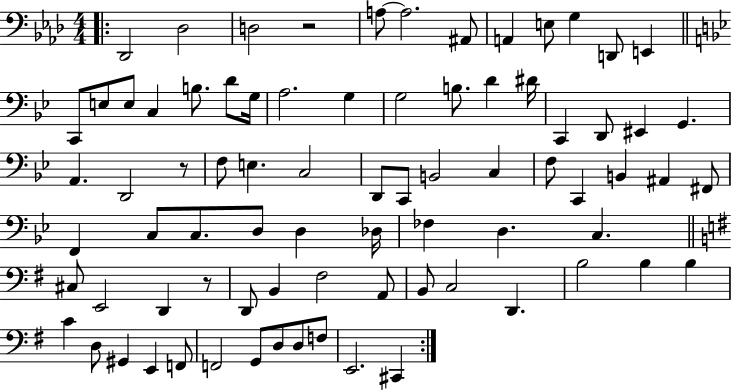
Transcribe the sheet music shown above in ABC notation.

X:1
T:
M:4/4
L:1/8
K:Ab clef=bass
|: D,,4 D,4 | =D,4 z4 | =A,- =A,6 ^A,, | =A,,2 =E, G,2 =D,, =E,,2 ||
K:Gm clef=bass
C,, =E, =E, C,2 =B,3/2 D G,/2 | A,6 G,2 | G,4 =B,3/2 D2 ^D/2 | C,,2 D,, ^E,,2 G,,3 |
A,,3 D,,4 z | F, =E,3 C,4 | D,, C,, =B,,4 C,2 | F, C,,2 =B,,2 ^A,,2 ^F,, |
F,,2 C, C,3/2 D, D,2 _D,/2 | _F,2 D,3 C,3 ||
K:Em clef=bass
^C, E,,4 D,,2 z | D,, B,,2 F,4 A,, | B,, C,4 D,,3 | B,4 B,2 B,2 |
C2 D, ^G,,2 E,,2 =F,, | =F,,4 G,, D, D, =F, | E,,6 ^C,,2 :|